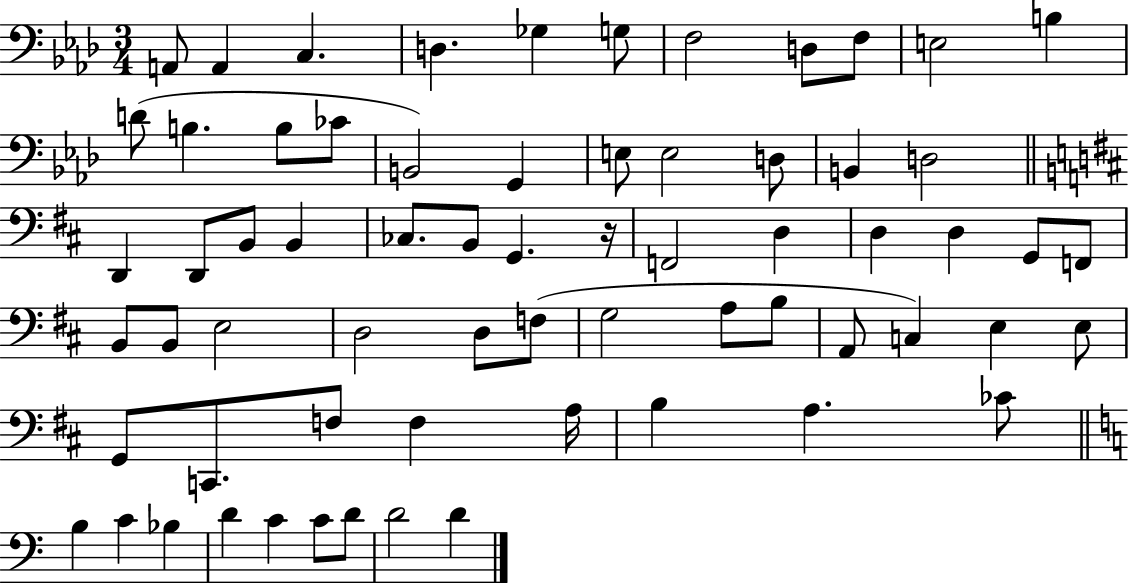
X:1
T:
M:3/4
L:1/8
K:Ab clef=bass
=A,, =A,,2 C,3 | =D,3 _G,2 =G, | F,4 =D, F, | =E,4 =B,2 |
(=D =B,3 =B, _C | =B,,4) G,,2 | =E, =E,4 =D, | =B,,2 =D,4 ||
K:Bm clef=bass
D,,2 D,, B,, B,,2 | _C,3/2 B,, G,,3 z/2 | =F,,4 D,2 | D,2 D,2 G,, =F,, |
B,, B,, E,4 | D,4 D, (=F, | G,4 A, B, | A,, =C,2) E,2 E, |
G,, =C,,3/2 =F, =F,2 A,/2 | B,2 A,3 _C ||
K:Am clef=bass
B,2 C2 _B,2 | D2 C2 C D | D4 D2 |]